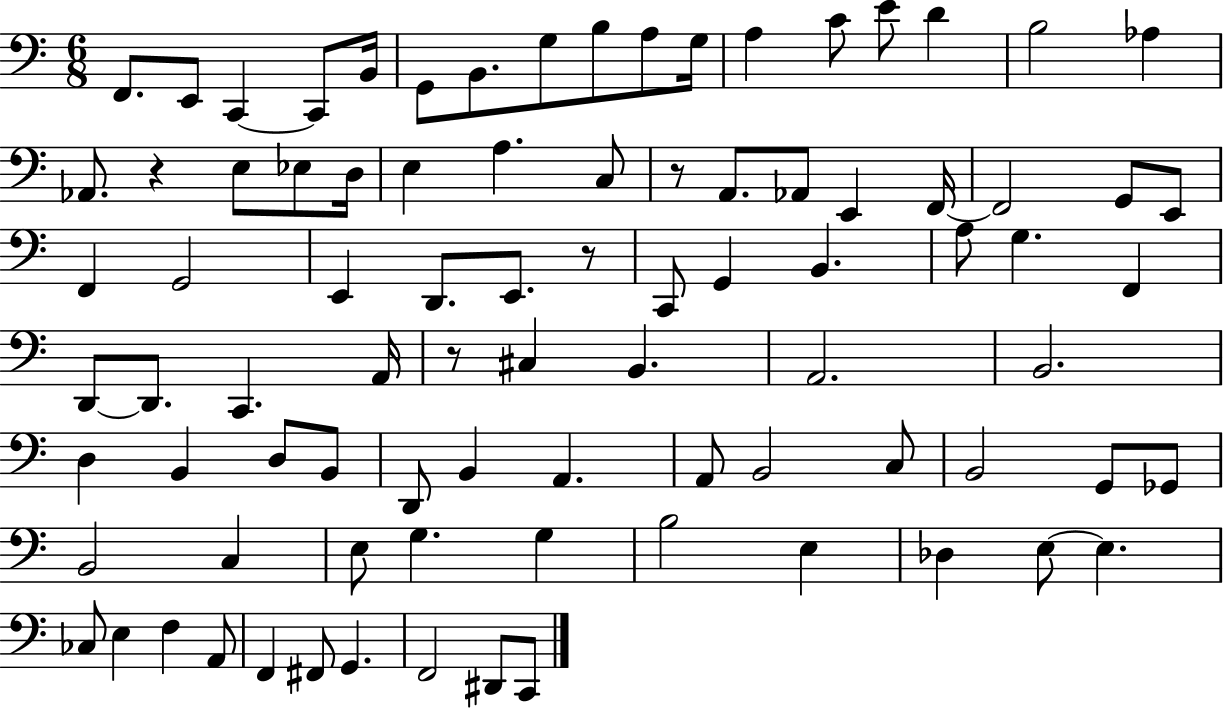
F2/e. E2/e C2/q C2/e B2/s G2/e B2/e. G3/e B3/e A3/e G3/s A3/q C4/e E4/e D4/q B3/h Ab3/q Ab2/e. R/q E3/e Eb3/e D3/s E3/q A3/q. C3/e R/e A2/e. Ab2/e E2/q F2/s F2/h G2/e E2/e F2/q G2/h E2/q D2/e. E2/e. R/e C2/e G2/q B2/q. A3/e G3/q. F2/q D2/e D2/e. C2/q. A2/s R/e C#3/q B2/q. A2/h. B2/h. D3/q B2/q D3/e B2/e D2/e B2/q A2/q. A2/e B2/h C3/e B2/h G2/e Gb2/e B2/h C3/q E3/e G3/q. G3/q B3/h E3/q Db3/q E3/e E3/q. Cb3/e E3/q F3/q A2/e F2/q F#2/e G2/q. F2/h D#2/e C2/e